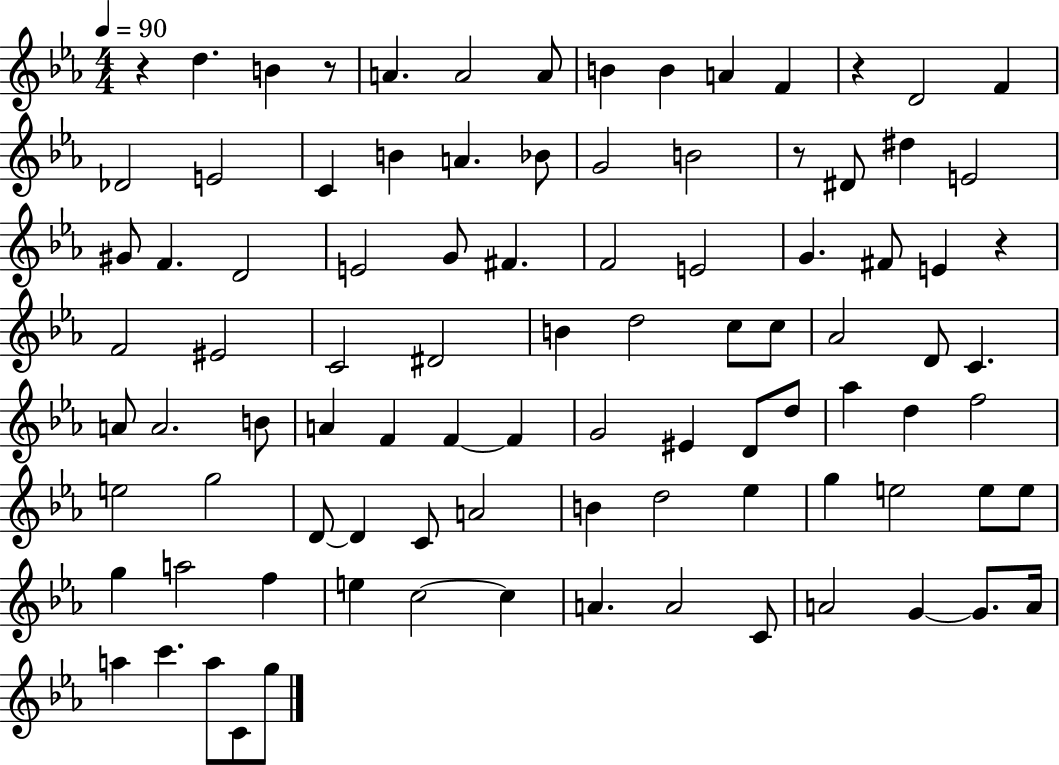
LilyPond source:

{
  \clef treble
  \numericTimeSignature
  \time 4/4
  \key ees \major
  \tempo 4 = 90
  r4 d''4. b'4 r8 | a'4. a'2 a'8 | b'4 b'4 a'4 f'4 | r4 d'2 f'4 | \break des'2 e'2 | c'4 b'4 a'4. bes'8 | g'2 b'2 | r8 dis'8 dis''4 e'2 | \break gis'8 f'4. d'2 | e'2 g'8 fis'4. | f'2 e'2 | g'4. fis'8 e'4 r4 | \break f'2 eis'2 | c'2 dis'2 | b'4 d''2 c''8 c''8 | aes'2 d'8 c'4. | \break a'8 a'2. b'8 | a'4 f'4 f'4~ f'4 | g'2 eis'4 d'8 d''8 | aes''4 d''4 f''2 | \break e''2 g''2 | d'8~ d'4 c'8 a'2 | b'4 d''2 ees''4 | g''4 e''2 e''8 e''8 | \break g''4 a''2 f''4 | e''4 c''2~ c''4 | a'4. a'2 c'8 | a'2 g'4~ g'8. a'16 | \break a''4 c'''4. a''8 c'8 g''8 | \bar "|."
}